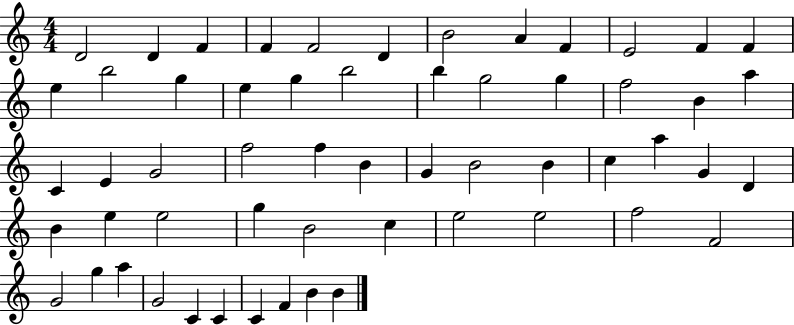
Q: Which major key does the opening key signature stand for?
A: C major